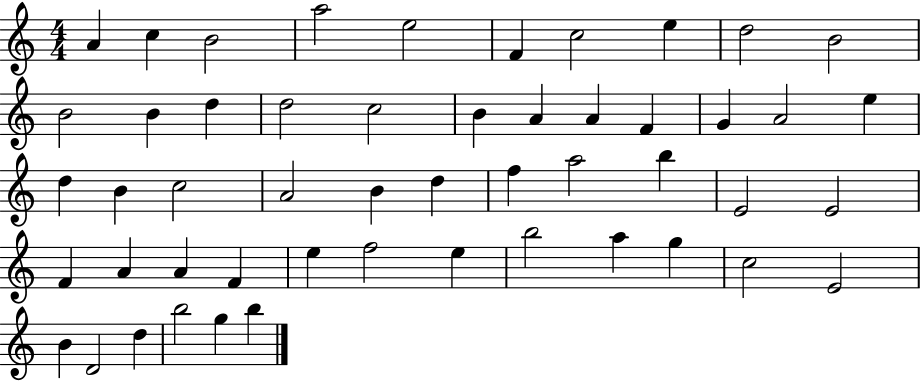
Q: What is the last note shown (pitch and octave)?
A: B5